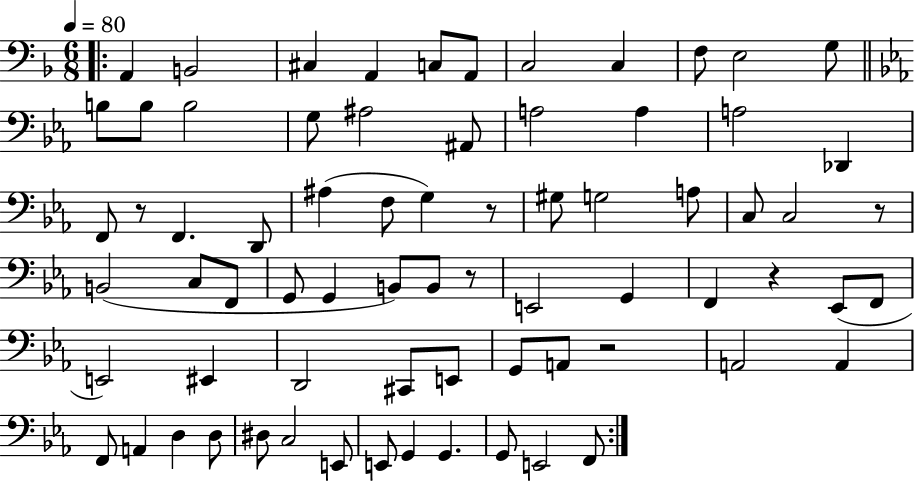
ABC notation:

X:1
T:
M:6/8
L:1/8
Q:1/4=80
K:F clef=bass
|: A,,2 =B,,4 | ^C,2 A,,2 =C, A,, | C,4 C,2 | F, E,4 G, ||
K:Cm clef=bass
=B, =B, =B,4 | G, ^A,4 ^A,, | =A,4 =A,2 | =A,4 _D,,2 |
F,, z F,,3 D,, | (^A,2 F, G,2) z | ^G, =G,4 =A, | C, C,4 z |
(=B,,4 C, F,, | G,, G,,2 =B,,) =B,, z | =E,,4 G,,2 | F,,2 z2 (E,, F,, |
=E,,4) ^E,,2 | D,,4 ^C,, =E,, | G,, =A,, z4 | =A,,4 =A,,2 |
F,, =A,,2 D,2 D, | ^D, C,4 =E,, | =E,, G,,2 G,,3 | G,, =E,,4 F,, :|